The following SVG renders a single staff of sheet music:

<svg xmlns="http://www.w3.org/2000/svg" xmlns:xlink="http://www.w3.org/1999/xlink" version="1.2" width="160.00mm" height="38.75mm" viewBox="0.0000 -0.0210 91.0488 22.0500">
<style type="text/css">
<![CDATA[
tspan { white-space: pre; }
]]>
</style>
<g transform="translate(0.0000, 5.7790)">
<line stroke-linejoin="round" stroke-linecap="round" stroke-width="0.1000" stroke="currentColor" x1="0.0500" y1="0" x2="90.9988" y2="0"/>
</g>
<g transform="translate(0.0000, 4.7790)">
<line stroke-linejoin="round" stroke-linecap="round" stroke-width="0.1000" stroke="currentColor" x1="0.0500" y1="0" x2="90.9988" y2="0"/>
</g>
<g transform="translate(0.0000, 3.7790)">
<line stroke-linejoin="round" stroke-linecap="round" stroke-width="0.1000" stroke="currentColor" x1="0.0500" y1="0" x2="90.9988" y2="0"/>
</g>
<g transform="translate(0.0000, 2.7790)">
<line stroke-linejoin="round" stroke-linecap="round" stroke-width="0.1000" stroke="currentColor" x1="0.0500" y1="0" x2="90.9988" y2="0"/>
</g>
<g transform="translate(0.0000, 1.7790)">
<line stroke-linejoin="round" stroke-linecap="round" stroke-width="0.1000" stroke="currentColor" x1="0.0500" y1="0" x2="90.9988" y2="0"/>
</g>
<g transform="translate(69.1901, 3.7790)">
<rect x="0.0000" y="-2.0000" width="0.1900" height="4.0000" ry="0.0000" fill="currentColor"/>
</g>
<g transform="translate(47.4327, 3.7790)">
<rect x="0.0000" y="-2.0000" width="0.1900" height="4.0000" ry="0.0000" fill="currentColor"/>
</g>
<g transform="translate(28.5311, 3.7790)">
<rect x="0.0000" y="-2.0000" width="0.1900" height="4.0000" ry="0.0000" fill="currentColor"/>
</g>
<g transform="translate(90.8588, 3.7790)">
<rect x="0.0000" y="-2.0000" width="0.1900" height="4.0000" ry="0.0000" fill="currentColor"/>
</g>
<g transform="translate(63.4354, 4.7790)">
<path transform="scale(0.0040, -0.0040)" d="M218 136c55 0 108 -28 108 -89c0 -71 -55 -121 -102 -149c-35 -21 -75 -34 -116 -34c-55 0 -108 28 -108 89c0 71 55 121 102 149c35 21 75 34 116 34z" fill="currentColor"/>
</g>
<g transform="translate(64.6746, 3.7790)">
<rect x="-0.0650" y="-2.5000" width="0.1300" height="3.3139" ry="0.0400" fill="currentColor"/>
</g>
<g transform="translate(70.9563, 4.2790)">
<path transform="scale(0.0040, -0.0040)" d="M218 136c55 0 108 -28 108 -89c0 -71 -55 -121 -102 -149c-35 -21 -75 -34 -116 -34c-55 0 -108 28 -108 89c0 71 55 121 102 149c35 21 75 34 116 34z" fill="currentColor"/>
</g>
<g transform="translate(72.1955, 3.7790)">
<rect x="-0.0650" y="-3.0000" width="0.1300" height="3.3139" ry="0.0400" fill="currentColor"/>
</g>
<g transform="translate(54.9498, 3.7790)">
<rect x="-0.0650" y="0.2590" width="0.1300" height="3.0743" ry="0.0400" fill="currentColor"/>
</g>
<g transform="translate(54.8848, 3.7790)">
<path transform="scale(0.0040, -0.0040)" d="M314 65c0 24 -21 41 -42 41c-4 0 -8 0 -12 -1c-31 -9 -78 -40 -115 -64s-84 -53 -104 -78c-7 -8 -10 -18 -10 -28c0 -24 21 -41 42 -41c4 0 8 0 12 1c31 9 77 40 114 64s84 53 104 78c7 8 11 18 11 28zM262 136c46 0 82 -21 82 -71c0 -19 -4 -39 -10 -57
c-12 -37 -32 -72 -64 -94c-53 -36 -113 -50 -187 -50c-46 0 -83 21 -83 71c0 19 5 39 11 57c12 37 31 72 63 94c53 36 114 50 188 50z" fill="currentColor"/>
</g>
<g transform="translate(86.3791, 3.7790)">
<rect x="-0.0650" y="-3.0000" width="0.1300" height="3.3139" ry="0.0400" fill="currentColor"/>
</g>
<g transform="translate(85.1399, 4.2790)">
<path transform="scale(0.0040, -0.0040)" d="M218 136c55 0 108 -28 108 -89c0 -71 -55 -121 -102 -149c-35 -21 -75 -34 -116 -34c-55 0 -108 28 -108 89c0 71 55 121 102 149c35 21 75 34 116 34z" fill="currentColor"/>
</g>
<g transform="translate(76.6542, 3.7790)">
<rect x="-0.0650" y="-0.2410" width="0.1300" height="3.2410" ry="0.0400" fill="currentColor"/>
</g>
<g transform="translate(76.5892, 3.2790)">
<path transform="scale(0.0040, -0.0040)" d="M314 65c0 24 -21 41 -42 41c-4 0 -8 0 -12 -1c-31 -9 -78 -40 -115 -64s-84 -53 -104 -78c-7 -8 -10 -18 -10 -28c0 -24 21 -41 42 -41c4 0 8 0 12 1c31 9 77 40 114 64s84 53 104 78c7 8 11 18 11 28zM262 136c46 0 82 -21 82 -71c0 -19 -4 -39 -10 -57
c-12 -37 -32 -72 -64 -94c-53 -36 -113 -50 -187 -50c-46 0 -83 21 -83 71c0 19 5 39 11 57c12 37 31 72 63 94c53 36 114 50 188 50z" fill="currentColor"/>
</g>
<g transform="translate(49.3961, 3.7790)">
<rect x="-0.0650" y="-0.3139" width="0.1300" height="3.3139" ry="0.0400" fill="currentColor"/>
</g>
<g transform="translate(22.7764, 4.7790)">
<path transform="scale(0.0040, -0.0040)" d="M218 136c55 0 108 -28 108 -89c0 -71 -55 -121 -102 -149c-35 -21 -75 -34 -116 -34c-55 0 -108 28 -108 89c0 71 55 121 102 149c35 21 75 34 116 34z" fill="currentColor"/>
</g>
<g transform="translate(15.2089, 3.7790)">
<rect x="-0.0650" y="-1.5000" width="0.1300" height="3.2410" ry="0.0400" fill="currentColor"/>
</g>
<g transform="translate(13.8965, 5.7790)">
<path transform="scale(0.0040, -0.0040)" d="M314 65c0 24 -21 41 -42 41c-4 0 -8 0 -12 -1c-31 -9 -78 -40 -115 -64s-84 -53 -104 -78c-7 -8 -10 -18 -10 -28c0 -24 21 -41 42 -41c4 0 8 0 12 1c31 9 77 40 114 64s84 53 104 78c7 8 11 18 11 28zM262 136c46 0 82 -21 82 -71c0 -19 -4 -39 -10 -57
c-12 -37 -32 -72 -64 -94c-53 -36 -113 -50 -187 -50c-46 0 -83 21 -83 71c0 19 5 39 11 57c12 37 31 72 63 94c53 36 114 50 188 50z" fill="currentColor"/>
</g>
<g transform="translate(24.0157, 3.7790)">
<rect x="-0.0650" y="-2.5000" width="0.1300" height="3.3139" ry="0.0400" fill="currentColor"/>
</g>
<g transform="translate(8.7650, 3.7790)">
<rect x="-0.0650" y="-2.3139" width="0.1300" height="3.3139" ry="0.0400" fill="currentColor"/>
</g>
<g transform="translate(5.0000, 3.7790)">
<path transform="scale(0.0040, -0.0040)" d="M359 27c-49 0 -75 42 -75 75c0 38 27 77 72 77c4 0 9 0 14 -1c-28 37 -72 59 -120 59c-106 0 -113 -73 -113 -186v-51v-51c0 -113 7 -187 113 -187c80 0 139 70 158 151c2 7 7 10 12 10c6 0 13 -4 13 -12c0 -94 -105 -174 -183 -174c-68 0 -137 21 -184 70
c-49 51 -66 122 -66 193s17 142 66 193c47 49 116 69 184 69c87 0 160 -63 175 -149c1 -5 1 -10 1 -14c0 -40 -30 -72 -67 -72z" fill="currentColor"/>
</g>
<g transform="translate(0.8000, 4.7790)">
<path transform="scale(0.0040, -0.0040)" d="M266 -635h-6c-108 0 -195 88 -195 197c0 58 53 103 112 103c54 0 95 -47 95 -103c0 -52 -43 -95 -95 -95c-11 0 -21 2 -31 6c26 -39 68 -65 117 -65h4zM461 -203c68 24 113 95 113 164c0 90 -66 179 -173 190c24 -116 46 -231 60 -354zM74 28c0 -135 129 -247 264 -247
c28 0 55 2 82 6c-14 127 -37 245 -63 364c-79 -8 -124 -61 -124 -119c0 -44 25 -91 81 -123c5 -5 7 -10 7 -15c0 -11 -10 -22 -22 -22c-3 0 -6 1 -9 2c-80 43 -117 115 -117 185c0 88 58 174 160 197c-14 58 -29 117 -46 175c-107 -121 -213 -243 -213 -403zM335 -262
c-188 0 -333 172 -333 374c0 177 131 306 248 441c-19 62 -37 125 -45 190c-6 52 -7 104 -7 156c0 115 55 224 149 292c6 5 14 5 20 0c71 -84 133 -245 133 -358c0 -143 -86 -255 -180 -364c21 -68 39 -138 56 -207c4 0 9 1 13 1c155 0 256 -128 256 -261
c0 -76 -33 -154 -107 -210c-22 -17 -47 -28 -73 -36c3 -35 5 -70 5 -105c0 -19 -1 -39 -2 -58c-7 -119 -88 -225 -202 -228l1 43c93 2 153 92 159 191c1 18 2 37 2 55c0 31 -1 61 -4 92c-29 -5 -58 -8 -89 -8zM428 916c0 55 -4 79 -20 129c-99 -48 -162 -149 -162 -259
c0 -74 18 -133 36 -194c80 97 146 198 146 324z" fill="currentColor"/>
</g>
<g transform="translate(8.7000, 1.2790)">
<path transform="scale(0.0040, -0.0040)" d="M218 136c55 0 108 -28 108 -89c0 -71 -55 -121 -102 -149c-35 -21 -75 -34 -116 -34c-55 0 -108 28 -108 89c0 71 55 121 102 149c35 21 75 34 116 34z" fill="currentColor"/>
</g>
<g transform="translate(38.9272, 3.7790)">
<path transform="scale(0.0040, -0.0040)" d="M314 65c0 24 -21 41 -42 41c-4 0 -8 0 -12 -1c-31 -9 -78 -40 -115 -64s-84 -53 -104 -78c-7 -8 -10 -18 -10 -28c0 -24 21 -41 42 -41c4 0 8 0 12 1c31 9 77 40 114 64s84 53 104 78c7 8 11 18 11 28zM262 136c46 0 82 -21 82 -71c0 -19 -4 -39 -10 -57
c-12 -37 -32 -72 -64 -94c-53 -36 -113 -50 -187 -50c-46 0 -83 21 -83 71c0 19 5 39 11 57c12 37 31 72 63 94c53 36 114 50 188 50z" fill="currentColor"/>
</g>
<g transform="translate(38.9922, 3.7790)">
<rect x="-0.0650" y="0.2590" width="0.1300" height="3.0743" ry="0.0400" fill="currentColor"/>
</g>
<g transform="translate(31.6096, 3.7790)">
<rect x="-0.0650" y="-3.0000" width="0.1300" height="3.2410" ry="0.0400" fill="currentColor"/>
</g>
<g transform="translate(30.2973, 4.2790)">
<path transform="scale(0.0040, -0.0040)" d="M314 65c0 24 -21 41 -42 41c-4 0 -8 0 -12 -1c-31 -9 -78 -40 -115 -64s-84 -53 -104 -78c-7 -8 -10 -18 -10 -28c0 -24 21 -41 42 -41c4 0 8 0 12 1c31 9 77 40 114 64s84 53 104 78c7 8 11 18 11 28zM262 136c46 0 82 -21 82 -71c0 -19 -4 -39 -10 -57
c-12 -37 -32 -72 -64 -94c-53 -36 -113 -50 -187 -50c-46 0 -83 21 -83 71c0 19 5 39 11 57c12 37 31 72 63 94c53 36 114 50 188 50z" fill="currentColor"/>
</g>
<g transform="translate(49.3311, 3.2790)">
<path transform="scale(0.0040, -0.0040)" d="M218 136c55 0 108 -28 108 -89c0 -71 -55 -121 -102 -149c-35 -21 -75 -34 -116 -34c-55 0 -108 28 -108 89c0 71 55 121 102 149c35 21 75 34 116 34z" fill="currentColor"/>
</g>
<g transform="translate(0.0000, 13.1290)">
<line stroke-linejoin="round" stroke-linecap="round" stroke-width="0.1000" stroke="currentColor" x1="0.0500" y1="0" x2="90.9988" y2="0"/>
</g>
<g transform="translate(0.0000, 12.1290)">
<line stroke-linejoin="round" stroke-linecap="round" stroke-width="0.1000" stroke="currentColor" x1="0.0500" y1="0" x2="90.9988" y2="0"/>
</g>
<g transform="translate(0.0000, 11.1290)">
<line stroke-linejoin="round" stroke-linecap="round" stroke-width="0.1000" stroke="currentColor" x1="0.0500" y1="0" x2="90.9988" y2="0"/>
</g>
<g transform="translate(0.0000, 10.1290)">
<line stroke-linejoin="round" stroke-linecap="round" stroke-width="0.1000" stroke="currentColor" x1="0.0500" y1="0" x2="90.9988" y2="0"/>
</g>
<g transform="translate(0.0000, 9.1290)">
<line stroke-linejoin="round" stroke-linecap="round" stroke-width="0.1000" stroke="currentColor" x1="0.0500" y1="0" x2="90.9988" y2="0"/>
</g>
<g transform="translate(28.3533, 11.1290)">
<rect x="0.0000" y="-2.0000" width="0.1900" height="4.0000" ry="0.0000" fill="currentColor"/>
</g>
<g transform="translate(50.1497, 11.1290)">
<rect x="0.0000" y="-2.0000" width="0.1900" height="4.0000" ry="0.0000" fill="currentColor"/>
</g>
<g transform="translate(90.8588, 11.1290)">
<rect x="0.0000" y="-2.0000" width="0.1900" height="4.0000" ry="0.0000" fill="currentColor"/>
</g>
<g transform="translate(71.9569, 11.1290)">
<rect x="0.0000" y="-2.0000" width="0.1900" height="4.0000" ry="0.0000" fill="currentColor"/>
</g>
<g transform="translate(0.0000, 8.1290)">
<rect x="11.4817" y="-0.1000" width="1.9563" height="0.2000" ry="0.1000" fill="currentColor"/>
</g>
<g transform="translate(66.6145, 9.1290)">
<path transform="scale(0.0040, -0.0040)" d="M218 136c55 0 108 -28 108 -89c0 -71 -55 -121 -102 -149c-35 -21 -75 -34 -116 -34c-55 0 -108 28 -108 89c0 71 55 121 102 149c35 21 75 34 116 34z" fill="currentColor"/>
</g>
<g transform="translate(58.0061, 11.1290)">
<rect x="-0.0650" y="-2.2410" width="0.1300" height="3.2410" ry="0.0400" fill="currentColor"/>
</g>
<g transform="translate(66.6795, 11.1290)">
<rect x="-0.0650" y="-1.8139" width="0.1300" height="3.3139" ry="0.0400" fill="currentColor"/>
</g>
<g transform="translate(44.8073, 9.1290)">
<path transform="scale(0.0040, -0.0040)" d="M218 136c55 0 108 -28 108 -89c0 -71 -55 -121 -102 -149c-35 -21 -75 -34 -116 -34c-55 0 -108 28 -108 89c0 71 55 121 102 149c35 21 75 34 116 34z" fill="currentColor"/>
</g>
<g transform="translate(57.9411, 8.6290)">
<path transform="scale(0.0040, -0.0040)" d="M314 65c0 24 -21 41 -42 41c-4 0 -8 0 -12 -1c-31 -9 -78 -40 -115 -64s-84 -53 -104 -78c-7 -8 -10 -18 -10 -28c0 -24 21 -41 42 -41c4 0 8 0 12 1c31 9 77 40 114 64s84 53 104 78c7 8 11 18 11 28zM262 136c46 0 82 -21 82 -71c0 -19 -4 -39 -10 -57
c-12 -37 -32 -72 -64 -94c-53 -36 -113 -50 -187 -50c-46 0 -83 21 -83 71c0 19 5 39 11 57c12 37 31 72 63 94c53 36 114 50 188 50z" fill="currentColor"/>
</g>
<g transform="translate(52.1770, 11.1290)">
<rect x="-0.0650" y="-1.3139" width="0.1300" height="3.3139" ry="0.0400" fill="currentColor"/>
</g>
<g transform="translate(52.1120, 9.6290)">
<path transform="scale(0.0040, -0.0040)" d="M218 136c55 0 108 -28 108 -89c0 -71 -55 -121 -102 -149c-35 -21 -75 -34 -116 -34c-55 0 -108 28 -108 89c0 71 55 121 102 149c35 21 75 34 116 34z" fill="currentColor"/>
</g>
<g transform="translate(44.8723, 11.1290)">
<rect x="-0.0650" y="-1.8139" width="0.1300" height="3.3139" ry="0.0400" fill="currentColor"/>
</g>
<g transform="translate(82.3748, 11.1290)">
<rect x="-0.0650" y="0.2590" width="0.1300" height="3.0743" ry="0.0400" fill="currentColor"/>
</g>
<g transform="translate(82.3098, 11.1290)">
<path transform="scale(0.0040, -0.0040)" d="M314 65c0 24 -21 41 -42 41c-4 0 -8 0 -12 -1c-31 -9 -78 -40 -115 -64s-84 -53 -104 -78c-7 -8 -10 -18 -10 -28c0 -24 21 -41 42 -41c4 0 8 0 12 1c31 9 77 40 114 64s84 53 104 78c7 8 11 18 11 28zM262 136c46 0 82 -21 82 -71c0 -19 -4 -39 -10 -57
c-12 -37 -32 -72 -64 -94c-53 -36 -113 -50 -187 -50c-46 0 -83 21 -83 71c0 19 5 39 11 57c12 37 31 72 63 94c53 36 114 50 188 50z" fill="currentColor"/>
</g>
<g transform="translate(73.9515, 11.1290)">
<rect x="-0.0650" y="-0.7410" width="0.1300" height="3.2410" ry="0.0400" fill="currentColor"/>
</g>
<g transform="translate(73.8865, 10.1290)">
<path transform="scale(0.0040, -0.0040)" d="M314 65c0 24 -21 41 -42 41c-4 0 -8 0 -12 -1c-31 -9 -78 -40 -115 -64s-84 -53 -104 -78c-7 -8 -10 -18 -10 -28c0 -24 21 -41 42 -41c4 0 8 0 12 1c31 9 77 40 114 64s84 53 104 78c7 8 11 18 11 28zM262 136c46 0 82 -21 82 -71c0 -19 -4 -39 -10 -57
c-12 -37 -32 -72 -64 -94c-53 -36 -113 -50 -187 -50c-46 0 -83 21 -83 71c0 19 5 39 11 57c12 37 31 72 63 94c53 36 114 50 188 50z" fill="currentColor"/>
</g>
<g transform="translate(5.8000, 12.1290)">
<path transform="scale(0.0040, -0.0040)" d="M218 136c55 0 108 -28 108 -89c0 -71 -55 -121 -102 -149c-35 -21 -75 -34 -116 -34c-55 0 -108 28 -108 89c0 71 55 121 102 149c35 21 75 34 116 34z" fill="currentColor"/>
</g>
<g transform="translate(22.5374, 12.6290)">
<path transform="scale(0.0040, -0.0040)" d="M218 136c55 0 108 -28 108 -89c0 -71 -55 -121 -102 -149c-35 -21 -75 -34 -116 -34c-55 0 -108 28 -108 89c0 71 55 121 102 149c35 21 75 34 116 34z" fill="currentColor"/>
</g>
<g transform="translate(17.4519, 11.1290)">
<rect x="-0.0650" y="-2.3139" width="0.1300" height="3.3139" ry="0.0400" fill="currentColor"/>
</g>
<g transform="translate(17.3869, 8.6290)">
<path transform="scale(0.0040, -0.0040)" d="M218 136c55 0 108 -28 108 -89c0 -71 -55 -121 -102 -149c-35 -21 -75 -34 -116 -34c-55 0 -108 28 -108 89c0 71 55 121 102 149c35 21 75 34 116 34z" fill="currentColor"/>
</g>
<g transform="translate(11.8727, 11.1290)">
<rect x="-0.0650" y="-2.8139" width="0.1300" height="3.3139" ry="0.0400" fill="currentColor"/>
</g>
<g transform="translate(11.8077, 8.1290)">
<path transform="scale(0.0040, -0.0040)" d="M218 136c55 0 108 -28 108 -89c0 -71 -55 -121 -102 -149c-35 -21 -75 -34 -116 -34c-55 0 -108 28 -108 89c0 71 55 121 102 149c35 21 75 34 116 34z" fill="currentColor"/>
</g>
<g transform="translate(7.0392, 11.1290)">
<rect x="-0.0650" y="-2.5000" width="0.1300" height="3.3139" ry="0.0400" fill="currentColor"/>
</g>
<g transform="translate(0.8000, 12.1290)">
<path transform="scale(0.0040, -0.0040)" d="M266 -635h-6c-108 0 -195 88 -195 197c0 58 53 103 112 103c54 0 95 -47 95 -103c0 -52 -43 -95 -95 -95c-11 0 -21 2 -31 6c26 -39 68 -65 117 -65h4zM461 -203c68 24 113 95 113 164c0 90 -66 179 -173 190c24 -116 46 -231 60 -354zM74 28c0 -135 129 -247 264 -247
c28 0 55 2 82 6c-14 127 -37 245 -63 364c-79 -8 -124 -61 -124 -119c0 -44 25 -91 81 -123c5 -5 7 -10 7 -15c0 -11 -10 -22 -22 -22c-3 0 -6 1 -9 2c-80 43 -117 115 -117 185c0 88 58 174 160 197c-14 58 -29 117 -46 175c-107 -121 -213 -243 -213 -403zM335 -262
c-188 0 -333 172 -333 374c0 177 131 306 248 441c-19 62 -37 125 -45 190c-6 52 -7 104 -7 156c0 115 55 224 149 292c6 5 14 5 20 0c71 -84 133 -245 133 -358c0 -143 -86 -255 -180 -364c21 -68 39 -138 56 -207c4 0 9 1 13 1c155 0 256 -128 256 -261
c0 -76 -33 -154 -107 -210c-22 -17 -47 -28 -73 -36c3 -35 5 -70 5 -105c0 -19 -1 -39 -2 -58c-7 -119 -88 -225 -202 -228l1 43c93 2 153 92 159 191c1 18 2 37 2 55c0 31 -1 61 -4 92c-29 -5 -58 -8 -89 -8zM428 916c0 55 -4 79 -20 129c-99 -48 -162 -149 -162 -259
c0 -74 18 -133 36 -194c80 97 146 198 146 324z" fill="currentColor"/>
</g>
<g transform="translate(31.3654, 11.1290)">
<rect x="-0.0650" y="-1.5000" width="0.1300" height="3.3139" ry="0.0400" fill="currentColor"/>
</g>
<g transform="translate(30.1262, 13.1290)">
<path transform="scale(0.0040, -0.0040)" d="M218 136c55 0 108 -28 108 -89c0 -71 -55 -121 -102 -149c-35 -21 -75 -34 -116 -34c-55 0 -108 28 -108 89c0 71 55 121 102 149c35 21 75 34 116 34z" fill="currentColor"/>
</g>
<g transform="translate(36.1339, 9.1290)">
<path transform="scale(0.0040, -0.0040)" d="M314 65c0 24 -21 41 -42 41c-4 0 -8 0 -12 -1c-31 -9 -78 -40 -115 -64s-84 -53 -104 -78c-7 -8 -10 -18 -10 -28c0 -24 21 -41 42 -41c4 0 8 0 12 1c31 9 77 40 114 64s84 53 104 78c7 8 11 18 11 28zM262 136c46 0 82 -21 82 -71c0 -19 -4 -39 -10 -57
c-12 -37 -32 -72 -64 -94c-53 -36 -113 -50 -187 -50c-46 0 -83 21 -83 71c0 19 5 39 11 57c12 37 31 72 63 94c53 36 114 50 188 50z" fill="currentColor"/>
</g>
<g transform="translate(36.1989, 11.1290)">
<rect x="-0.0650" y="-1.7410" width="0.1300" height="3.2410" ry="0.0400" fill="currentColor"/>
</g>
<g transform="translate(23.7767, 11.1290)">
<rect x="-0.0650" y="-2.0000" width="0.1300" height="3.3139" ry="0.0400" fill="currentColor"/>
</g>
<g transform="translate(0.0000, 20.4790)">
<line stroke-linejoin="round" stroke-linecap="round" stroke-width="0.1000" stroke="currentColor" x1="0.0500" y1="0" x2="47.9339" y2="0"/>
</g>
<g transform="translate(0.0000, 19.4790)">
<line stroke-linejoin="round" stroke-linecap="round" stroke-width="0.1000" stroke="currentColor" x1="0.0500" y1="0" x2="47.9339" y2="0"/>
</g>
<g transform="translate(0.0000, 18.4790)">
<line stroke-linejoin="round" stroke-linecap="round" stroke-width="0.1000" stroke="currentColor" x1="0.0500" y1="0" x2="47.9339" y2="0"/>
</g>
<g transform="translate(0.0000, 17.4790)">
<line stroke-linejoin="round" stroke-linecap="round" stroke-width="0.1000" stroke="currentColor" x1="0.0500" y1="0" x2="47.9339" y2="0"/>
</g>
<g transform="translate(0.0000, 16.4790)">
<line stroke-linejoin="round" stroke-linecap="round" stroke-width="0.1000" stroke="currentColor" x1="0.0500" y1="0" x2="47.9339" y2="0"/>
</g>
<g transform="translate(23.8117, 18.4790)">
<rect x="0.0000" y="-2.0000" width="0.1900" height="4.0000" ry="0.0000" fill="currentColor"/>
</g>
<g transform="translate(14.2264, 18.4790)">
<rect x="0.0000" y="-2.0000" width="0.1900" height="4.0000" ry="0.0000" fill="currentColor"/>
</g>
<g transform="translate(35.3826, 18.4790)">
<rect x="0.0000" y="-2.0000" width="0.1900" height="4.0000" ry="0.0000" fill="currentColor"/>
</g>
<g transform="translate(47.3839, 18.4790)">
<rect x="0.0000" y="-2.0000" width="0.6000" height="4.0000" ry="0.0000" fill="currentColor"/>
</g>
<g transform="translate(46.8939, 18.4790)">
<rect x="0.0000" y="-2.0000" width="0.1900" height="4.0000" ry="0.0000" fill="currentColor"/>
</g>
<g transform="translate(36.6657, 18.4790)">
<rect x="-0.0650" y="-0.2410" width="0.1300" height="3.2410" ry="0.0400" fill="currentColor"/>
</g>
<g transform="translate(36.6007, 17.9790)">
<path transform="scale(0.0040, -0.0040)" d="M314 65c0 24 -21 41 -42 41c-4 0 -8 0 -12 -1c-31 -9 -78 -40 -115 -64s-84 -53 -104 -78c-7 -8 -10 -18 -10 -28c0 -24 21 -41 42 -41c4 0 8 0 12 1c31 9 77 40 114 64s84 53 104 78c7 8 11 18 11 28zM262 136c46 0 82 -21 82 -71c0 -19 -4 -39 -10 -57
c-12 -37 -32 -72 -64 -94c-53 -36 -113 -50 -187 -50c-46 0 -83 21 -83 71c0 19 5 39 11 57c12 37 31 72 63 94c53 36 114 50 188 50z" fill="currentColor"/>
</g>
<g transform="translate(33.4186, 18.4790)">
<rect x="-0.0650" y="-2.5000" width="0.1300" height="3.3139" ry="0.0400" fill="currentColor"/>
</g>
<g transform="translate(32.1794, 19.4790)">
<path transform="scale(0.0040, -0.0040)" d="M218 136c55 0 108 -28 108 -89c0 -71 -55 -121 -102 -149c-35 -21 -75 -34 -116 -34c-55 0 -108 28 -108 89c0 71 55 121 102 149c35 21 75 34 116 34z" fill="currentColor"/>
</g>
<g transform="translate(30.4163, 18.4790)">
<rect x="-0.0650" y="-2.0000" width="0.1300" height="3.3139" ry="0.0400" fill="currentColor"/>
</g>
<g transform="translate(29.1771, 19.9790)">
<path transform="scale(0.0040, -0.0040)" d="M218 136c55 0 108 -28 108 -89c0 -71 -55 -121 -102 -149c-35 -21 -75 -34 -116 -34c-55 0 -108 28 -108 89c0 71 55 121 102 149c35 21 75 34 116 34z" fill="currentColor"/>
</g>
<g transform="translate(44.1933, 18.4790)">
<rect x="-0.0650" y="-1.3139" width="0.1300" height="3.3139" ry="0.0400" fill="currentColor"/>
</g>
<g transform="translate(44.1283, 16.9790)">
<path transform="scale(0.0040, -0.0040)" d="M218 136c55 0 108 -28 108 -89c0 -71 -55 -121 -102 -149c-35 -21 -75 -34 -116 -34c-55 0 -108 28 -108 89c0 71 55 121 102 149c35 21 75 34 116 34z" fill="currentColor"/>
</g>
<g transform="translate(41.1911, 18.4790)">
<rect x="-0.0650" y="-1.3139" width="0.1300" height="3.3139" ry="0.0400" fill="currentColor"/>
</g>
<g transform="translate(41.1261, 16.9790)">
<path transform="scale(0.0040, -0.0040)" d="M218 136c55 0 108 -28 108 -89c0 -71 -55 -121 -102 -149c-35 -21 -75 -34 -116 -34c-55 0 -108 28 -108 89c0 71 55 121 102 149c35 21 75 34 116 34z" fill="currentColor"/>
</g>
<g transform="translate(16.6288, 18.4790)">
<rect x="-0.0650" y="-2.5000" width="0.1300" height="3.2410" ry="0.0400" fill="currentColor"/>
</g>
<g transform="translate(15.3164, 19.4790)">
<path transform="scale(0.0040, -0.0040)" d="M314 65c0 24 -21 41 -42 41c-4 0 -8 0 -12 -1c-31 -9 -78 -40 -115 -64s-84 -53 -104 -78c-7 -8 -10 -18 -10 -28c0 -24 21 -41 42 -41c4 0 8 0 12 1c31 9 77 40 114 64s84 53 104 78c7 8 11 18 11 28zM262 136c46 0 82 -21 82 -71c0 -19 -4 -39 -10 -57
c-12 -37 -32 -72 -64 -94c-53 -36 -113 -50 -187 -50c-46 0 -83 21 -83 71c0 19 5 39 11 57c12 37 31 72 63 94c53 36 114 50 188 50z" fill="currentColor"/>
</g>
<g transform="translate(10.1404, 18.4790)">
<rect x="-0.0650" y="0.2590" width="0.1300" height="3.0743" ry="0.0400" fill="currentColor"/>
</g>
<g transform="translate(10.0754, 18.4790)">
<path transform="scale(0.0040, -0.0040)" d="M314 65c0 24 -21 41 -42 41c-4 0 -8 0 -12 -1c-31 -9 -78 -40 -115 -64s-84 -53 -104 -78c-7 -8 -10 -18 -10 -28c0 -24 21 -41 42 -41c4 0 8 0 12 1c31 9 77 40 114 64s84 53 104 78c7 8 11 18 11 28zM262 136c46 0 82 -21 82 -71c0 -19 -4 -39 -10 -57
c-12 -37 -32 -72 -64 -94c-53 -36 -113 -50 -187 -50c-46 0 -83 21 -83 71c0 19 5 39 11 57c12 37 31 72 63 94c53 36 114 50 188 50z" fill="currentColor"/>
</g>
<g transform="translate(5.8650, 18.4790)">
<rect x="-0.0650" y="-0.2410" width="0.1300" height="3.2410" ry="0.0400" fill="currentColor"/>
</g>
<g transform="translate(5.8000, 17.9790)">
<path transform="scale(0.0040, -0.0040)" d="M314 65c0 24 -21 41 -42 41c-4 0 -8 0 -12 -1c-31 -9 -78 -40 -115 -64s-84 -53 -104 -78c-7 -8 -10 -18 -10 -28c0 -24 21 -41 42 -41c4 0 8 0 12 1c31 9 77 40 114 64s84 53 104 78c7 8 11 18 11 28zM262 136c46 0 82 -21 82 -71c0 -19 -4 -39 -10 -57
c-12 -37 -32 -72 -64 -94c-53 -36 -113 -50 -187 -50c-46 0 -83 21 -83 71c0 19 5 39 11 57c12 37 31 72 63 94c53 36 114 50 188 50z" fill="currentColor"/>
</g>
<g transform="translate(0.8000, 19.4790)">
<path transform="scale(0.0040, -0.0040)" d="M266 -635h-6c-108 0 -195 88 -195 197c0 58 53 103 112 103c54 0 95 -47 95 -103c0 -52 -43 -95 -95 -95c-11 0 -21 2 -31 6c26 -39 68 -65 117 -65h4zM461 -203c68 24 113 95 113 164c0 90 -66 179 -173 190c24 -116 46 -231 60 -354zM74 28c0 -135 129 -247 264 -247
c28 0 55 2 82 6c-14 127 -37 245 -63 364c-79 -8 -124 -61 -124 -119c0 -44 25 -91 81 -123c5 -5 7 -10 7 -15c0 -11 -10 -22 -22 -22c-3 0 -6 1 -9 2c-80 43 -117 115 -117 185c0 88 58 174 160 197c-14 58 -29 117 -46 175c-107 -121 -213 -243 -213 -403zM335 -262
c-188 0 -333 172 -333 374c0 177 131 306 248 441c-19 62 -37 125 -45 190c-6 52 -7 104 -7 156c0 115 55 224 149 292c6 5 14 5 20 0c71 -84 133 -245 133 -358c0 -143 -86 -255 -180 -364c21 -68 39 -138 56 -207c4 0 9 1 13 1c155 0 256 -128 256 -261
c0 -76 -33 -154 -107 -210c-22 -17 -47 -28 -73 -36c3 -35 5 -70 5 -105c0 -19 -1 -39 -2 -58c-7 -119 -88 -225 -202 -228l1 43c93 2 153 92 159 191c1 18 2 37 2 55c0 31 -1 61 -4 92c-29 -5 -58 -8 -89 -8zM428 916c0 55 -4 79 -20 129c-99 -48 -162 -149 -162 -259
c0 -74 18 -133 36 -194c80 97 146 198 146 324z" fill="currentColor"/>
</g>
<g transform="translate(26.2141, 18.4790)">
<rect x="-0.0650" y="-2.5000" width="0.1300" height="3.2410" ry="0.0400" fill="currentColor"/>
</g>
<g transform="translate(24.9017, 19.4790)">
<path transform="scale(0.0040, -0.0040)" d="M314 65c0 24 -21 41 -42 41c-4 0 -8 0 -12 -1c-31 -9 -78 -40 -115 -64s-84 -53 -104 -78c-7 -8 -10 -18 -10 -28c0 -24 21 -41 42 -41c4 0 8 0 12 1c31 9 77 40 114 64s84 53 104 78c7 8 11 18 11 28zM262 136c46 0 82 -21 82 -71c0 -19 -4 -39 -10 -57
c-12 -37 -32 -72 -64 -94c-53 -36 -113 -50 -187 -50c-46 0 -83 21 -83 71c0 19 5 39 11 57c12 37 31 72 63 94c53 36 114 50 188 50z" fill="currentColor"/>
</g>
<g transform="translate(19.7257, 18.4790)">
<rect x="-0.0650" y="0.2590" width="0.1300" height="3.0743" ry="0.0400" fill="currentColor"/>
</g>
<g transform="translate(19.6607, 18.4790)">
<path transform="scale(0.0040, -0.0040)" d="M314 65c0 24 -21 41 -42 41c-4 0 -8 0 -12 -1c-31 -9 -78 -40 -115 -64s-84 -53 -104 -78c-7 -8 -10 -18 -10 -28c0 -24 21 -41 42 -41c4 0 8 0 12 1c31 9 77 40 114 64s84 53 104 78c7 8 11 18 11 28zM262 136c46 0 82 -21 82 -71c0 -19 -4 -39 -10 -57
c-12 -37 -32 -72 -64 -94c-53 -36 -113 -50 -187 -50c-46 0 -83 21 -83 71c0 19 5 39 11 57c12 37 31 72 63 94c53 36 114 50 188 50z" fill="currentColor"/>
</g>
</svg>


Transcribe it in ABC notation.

X:1
T:
M:C
L:1/8
K:C
g2 E4 G2 | A4 B4 | c2 B4 G2 | A2 c4 A2 |
G2 a2 g2 F2 | E2 f4 f2 | e2 g4 f2 | d4 B4 |
c4 B4 | G4 B4 | G4 F2 G2 | c4 e2 e2 |]